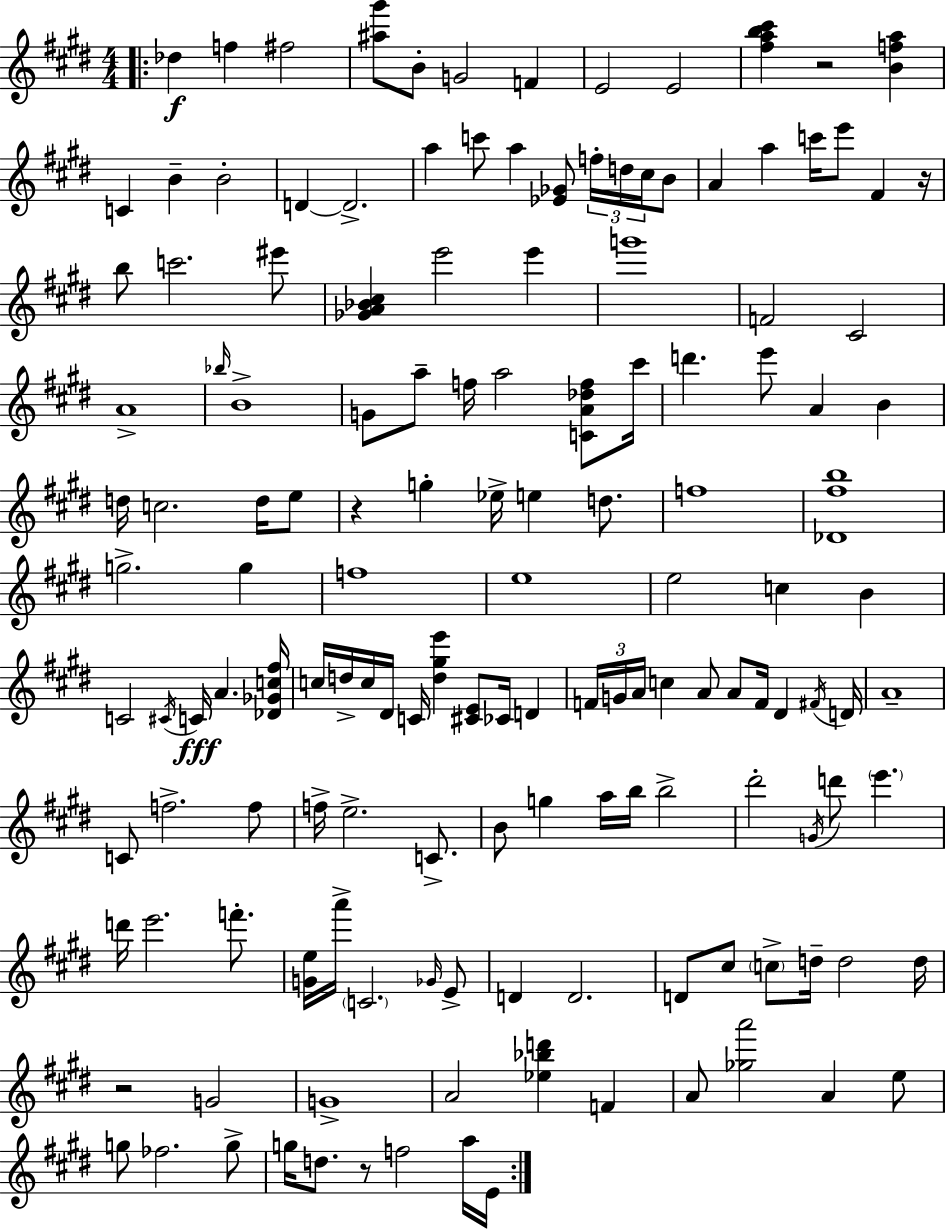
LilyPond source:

{
  \clef treble
  \numericTimeSignature
  \time 4/4
  \key e \major
  \repeat volta 2 { \bar ".|:" des''4\f f''4 fis''2 | <ais'' gis'''>8 b'8-. g'2 f'4 | e'2 e'2 | <fis'' a'' b'' cis'''>4 r2 <b' f'' a''>4 | \break c'4 b'4-- b'2-. | d'4~ d'2.-> | a''4 c'''8 a''4 <ees' ges'>8 \tuplet 3/2 { f''16-. d''16 cis''16 } b'8 | a'4 a''4 c'''16 e'''8 fis'4 r16 | \break b''8 c'''2. eis'''8 | <ges' a' bes' cis''>4 e'''2 e'''4 | g'''1 | f'2 cis'2 | \break a'1-> | \grace { bes''16 } b'1-> | g'8 a''8-- f''16 a''2 <c' a' des'' f''>8 cis'''16 | d'''4. e'''8 a'4 b'4 | \break d''16 c''2. d''16 e''8 | r4 g''4-. ees''16-> e''4 d''8. | f''1 | <des' fis'' b''>1 | \break g''2.-> g''4 | f''1 | e''1 | e''2 c''4 b'4 | \break c'2 \acciaccatura { cis'16 } c'16\fff a'4. <des' ges' c'' fis''>16 | c''16 d''16-> c''16 dis'16 c'16 <d'' gis'' e'''>4 <cis' e'>8 ces'16 d'4 | \tuplet 3/2 { f'16 g'16 a'16 } c''4 a'8 a'8 f'16 dis'4 \acciaccatura { fis'16 } d'16 | a'1-- | \break c'8 f''2.-> f''8 | f''16-> e''2.-> c'8.-> | b'8 g''4 a''16 b''16 b''2-> | dis'''2-. \acciaccatura { g'16 } d'''8 \parenthesize e'''4. | \break d'''16 e'''2. f'''8.-. | <g' e''>16 a'''16-> \parenthesize c'2. \grace { ges'16 } e'8-> | d'4 d'2. | d'8 cis''8 \parenthesize c''8-> d''16-- d''2 d''16 | \break r2 g'2 | g'1-> | a'2 <ees'' bes'' d'''>4 f'4 | a'8 <ges'' a'''>2 a'4 e''8 | \break g''8 fes''2. g''8-> | g''16 d''8. r8 f''2 a''16 e'16 | }
}